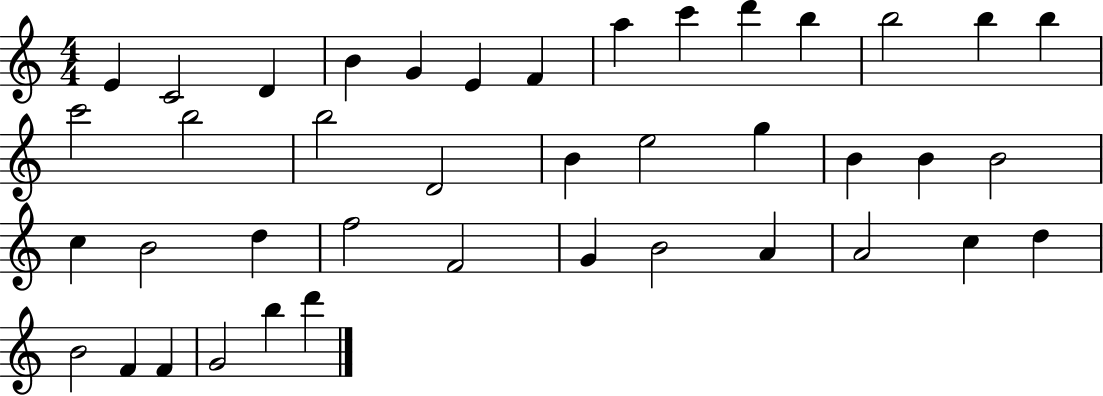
E4/q C4/h D4/q B4/q G4/q E4/q F4/q A5/q C6/q D6/q B5/q B5/h B5/q B5/q C6/h B5/h B5/h D4/h B4/q E5/h G5/q B4/q B4/q B4/h C5/q B4/h D5/q F5/h F4/h G4/q B4/h A4/q A4/h C5/q D5/q B4/h F4/q F4/q G4/h B5/q D6/q